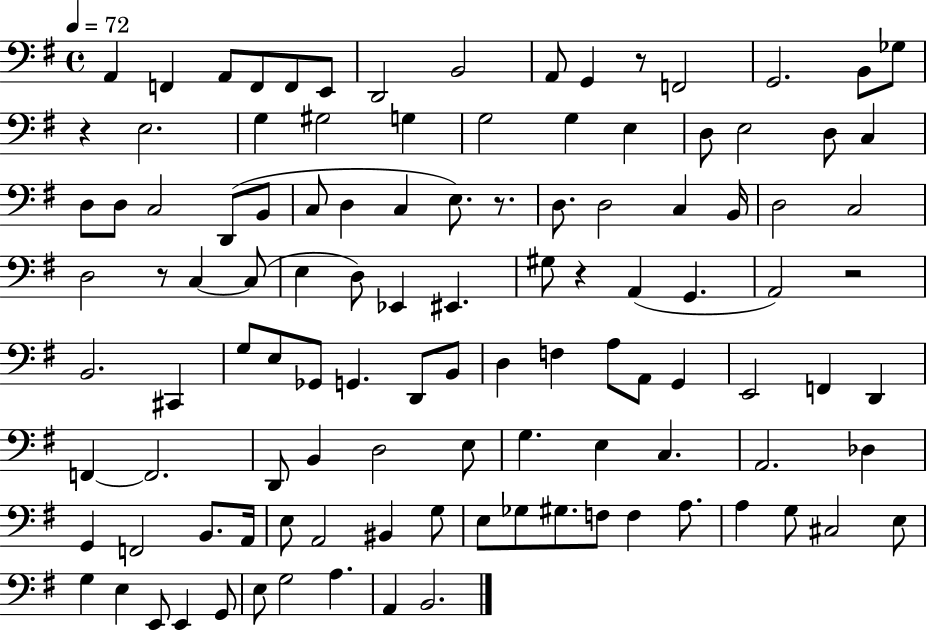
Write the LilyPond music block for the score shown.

{
  \clef bass
  \time 4/4
  \defaultTimeSignature
  \key g \major
  \tempo 4 = 72
  a,4 f,4 a,8 f,8 f,8 e,8 | d,2 b,2 | a,8 g,4 r8 f,2 | g,2. b,8 ges8 | \break r4 e2. | g4 gis2 g4 | g2 g4 e4 | d8 e2 d8 c4 | \break d8 d8 c2 d,8( b,8 | c8 d4 c4 e8.) r8. | d8. d2 c4 b,16 | d2 c2 | \break d2 r8 c4~ c8( | e4 d8) ees,4 eis,4. | gis8 r4 a,4( g,4. | a,2) r2 | \break b,2. cis,4 | g8 e8 ges,8 g,4. d,8 b,8 | d4 f4 a8 a,8 g,4 | e,2 f,4 d,4 | \break f,4~ f,2. | d,8 b,4 d2 e8 | g4. e4 c4. | a,2. des4 | \break g,4 f,2 b,8. a,16 | e8 a,2 bis,4 g8 | e8 ges8 gis8. f8 f4 a8. | a4 g8 cis2 e8 | \break g4 e4 e,8 e,4 g,8 | e8 g2 a4. | a,4 b,2. | \bar "|."
}